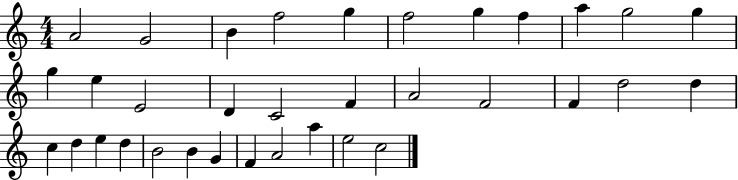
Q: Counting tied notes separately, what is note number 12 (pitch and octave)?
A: G5